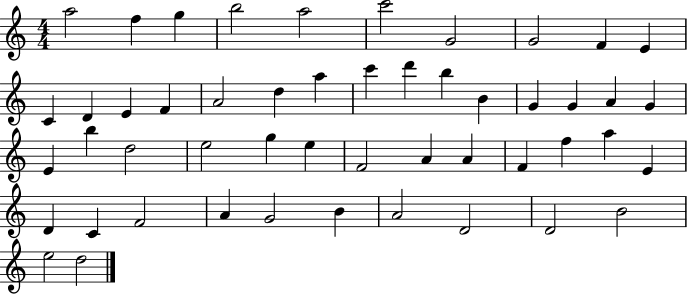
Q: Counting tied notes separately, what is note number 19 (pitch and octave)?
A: D6